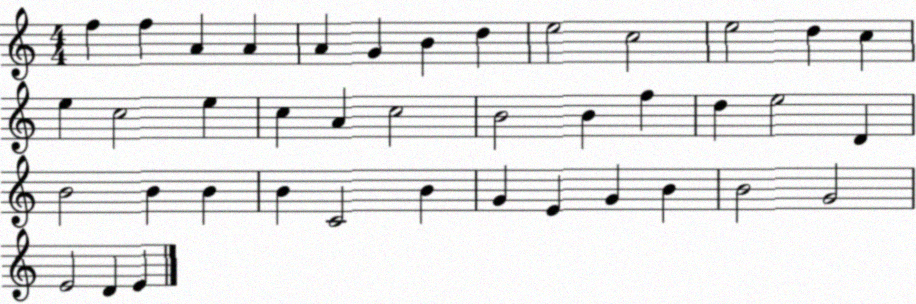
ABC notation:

X:1
T:
M:4/4
L:1/8
K:C
f2 f2 A2 A2 | A2 G2 B2 d2 | e4 c4 | e4 d2 c2 |
e2 c4 e2 | c2 A2 c4 | B4 B2 f2 | d2 e4 D2 |
B4 B2 B2 | B2 C4 B2 | G2 E2 G2 B2 | B4 G4 |
E4 D2 E2 |]